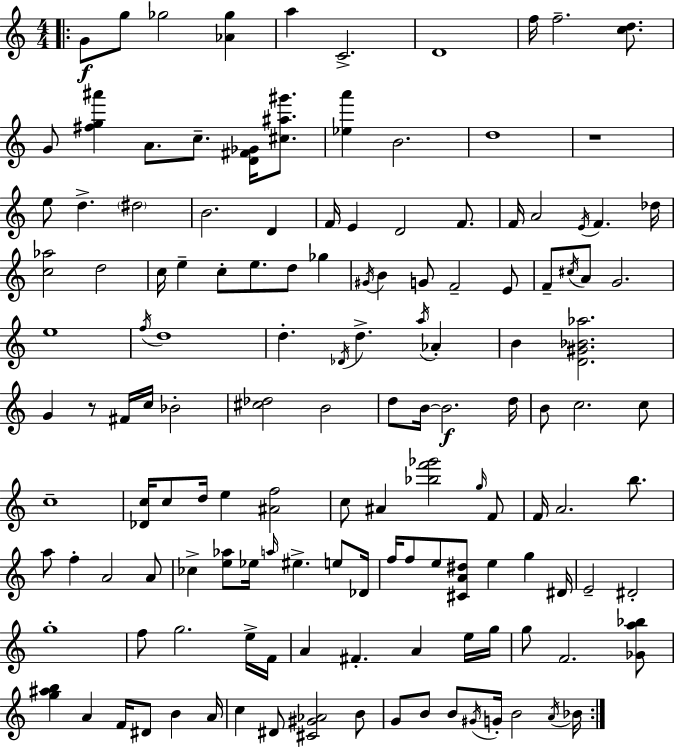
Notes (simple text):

G4/e G5/e Gb5/h [Ab4,Gb5]/q A5/q C4/h. D4/w F5/s F5/h. [C5,D5]/e. G4/e [F#5,G5,A#6]/q A4/e. C5/e. [D4,F#4,Gb4]/s [C#5,A#5,G#6]/e. [Eb5,A6]/q B4/h. D5/w R/w E5/e D5/q. D#5/h B4/h. D4/q F4/s E4/q D4/h F4/e. F4/s A4/h {E4/s} F4/q. Db5/s [C5,Ab5]/h D5/h C5/s E5/q C5/e E5/e. D5/e Gb5/q {G#4/s} B4/q G4/e F4/h E4/e F4/e {C#5/s} A4/e G4/h. E5/w {F5/s} D5/w D5/q. {Db4/s} D5/q. {A5/s} Ab4/q B4/q [D4,G#4,Bb4,Ab5]/h. G4/q R/e F#4/s C5/s Bb4/h [C#5,Db5]/h B4/h D5/e B4/s B4/h. D5/s B4/e C5/h. C5/e C5/w [Db4,C5]/s C5/e D5/s E5/q [A#4,F5]/h C5/e A#4/q [Bb5,F6,Gb6]/h {G5/s} F4/e F4/s A4/h. B5/e. A5/e F5/q A4/h A4/e Cb5/q [E5,Ab5]/e Eb5/s {A5/s} E#5/q. E5/e Db4/s F5/s F5/e E5/e [C#4,A4,D#5]/e E5/q G5/q D#4/s E4/h D#4/h G5/w F5/e G5/h. E5/s F4/s A4/q F#4/q. A4/q E5/s G5/s G5/e F4/h. [Gb4,A5,Bb5]/e [G5,A#5,B5]/q A4/q F4/s D#4/e B4/q A4/s C5/q D#4/e [C#4,G#4,Ab4]/h B4/e G4/e B4/e B4/e {G#4/s} G4/s B4/h {A4/s} Bb4/s